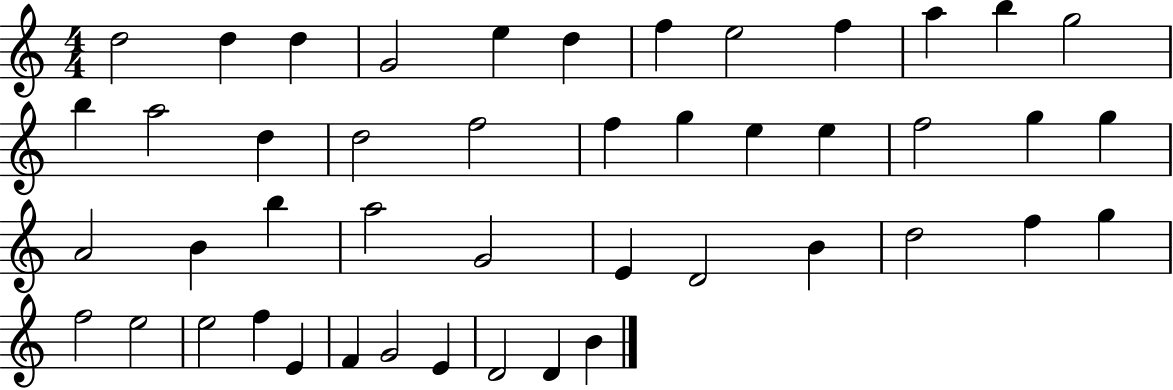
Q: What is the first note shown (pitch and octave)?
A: D5